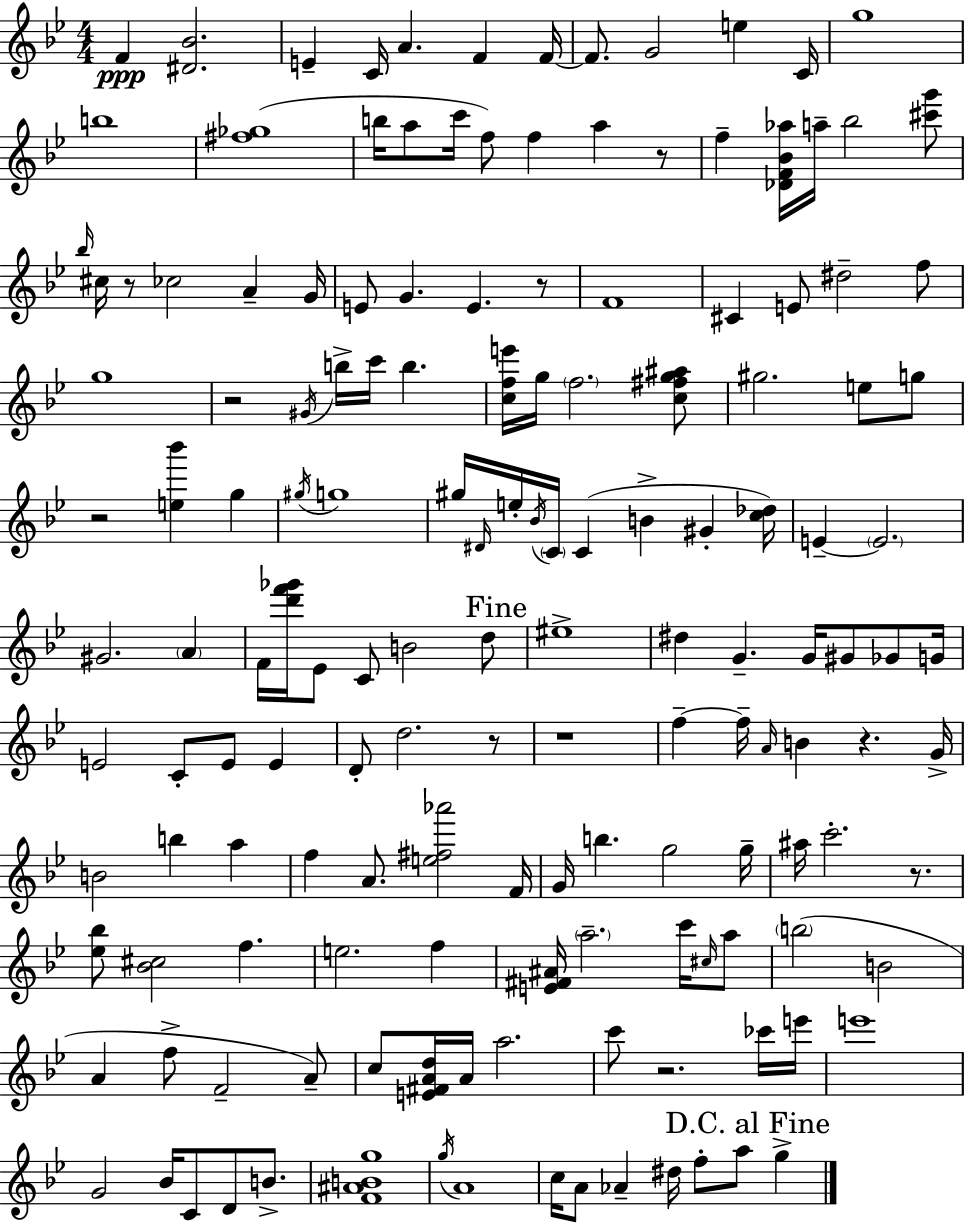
X:1
T:
M:4/4
L:1/8
K:Bb
!ppp!F2 [^DB]6 | !tenuto!=E2 C/2 A3 F2 F/2- | F3/2 G4 =e2 C/2 | g8 |
=b8 | ([^f_g]8 | =b/2 a c'/2 f) f2 a2 z | !tenuto!f2 [_DFB_a]/2 !tenuto!=a/2 b4 [^c'g'] |
{b/2} ^c/2 z _c4 !tenuto!A2 G/2 | =E G3 =E3 z | F8 | ^C2 =E !tenuto!^d4 f |
g8 | z4 {/^G/2} !accent!=b/2 c'/2 =b3 | [cf=e']/2 g/2 f6 [c^fg^a] | ^g6 =e =g |
z4 [=eb']2 g2 | {/^g/2} =g8 | ^g/2 {^D/2} .=e/2 {/B/2} C/2 (C2 !accent!=B2 .^G2 [c_d]/2) | !tenuto!=E2- =E6 |
^G6 A2 | F/2 [d'f'_g']/2 E C =B4 d "^Fine"| !accent!^e8 | ^d2 !tenuto!G3 G/2 ^G _G =G/2 |
=E4 .C =E =E2 | .D d6 z | z8 | !tenuto!f2- !tenuto!f/2 {A/2} =B2 z3 !accent!G/2 |
=B4 =b2 a2 | f2 A3/2 [=e^f_a']4 =F/2 | G/2 =b3 g4 !tenuto!g/2 | ^a/2 .c'6 z3/2 |
[eb] [B^c]4 f3 | =e6 f2 | [=E^F^A]/2 !tenuto!=a6 c'/2 {^c/2} =a | (=b4 =B4 |
A2 !accent!f !tenuto!F4 !tenuto!A) | c [=E^FAd]/2 A/2 a6 | c' z6 _c'/2 =e'/2 | =e'8 |
G4 B/2 C D !accent!=B3/2 | [F^A=Bg]8 | {/g/2} A8 | c/2 A !tenuto!_A2 ^d/2 .f =a !accent!g2 "^D.C. al Fine"|]